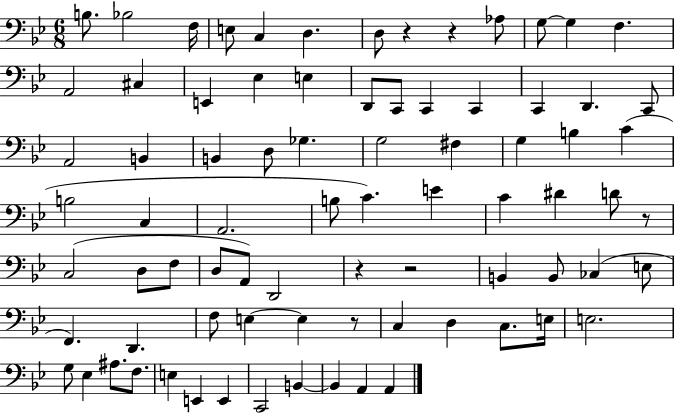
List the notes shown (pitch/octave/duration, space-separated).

B3/e. Bb3/h F3/s E3/e C3/q D3/q. D3/e R/q R/q Ab3/e G3/e G3/q F3/q. A2/h C#3/q E2/q Eb3/q E3/q D2/e C2/e C2/q C2/q C2/q D2/q. C2/e A2/h B2/q B2/q D3/e Gb3/q. G3/h F#3/q G3/q B3/q C4/q B3/h C3/q A2/h. B3/e C4/q. E4/q C4/q D#4/q D4/e R/e C3/h D3/e F3/e D3/e A2/e D2/h R/q R/h B2/q B2/e Cb3/q E3/e F2/q. D2/q. F3/e E3/q E3/q R/e C3/q D3/q C3/e. E3/s E3/h. G3/e Eb3/q A#3/e. F3/e. E3/q E2/q E2/q C2/h B2/q B2/q A2/q A2/q